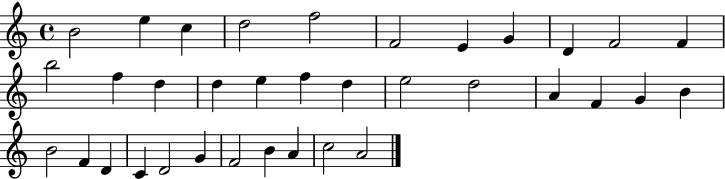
{
  \clef treble
  \time 4/4
  \defaultTimeSignature
  \key c \major
  b'2 e''4 c''4 | d''2 f''2 | f'2 e'4 g'4 | d'4 f'2 f'4 | \break b''2 f''4 d''4 | d''4 e''4 f''4 d''4 | e''2 d''2 | a'4 f'4 g'4 b'4 | \break b'2 f'4 d'4 | c'4 d'2 g'4 | f'2 b'4 a'4 | c''2 a'2 | \break \bar "|."
}